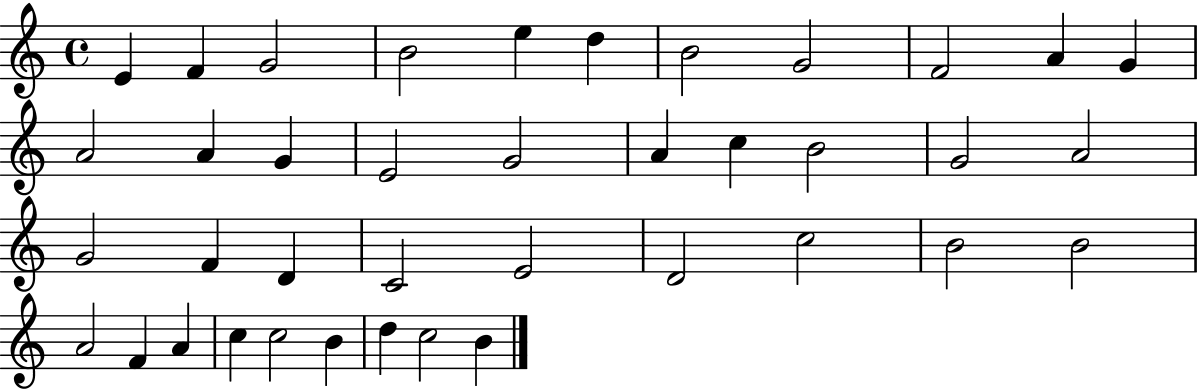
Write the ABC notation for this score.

X:1
T:
M:C
L:1/8
K:C
E2 F2 G4 | B4 e2 d2 | B4 G4 | F4 A2 G2 |
A4 A2 G2 | E4 G4 | A2 c2 B4 | G4 A4 |
G4 F2 D2 | C4 E4 | D4 c4 | B4 B4 |
A4 F2 A2 | c2 c4 B2 | d2 c4 B2 |]